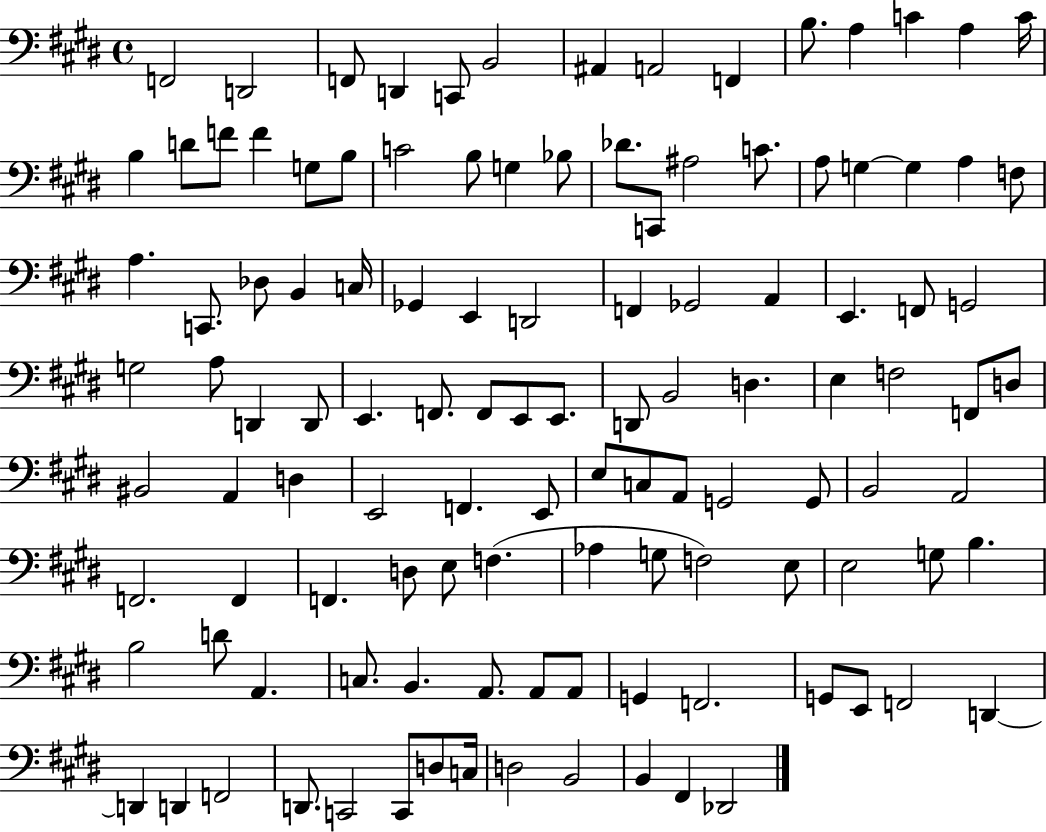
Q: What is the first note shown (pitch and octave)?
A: F2